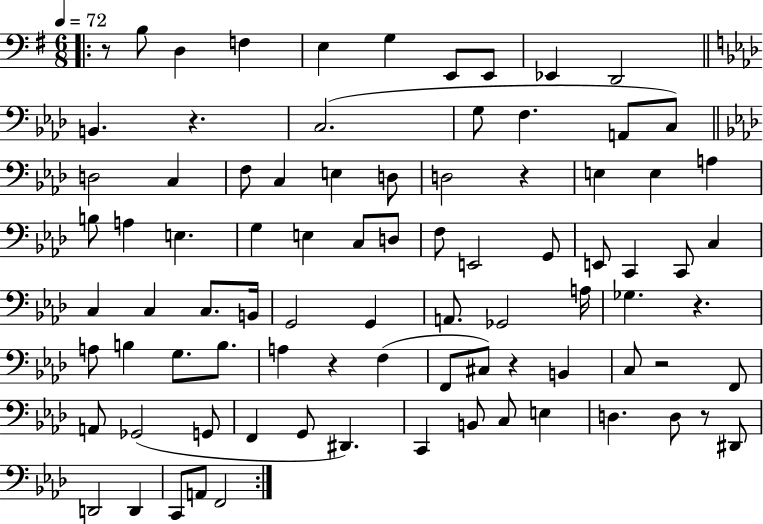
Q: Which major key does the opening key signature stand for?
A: G major